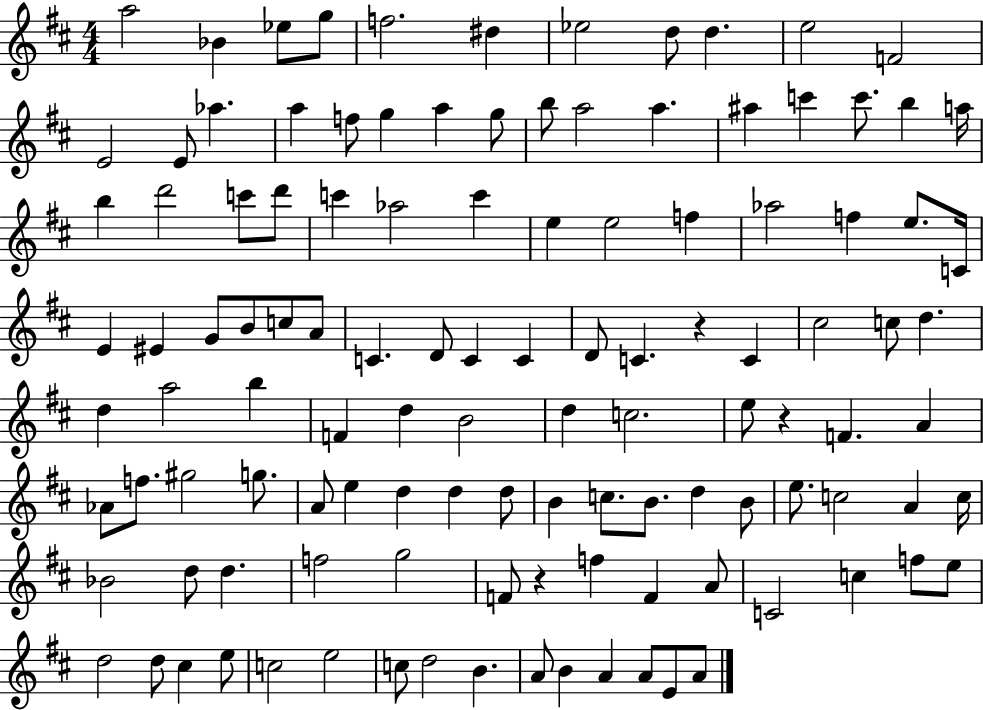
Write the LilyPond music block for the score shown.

{
  \clef treble
  \numericTimeSignature
  \time 4/4
  \key d \major
  a''2 bes'4 ees''8 g''8 | f''2. dis''4 | ees''2 d''8 d''4. | e''2 f'2 | \break e'2 e'8 aes''4. | a''4 f''8 g''4 a''4 g''8 | b''8 a''2 a''4. | ais''4 c'''4 c'''8. b''4 a''16 | \break b''4 d'''2 c'''8 d'''8 | c'''4 aes''2 c'''4 | e''4 e''2 f''4 | aes''2 f''4 e''8. c'16 | \break e'4 eis'4 g'8 b'8 c''8 a'8 | c'4. d'8 c'4 c'4 | d'8 c'4. r4 c'4 | cis''2 c''8 d''4. | \break d''4 a''2 b''4 | f'4 d''4 b'2 | d''4 c''2. | e''8 r4 f'4. a'4 | \break aes'8 f''8. gis''2 g''8. | a'8 e''4 d''4 d''4 d''8 | b'4 c''8. b'8. d''4 b'8 | e''8. c''2 a'4 c''16 | \break bes'2 d''8 d''4. | f''2 g''2 | f'8 r4 f''4 f'4 a'8 | c'2 c''4 f''8 e''8 | \break d''2 d''8 cis''4 e''8 | c''2 e''2 | c''8 d''2 b'4. | a'8 b'4 a'4 a'8 e'8 a'8 | \break \bar "|."
}